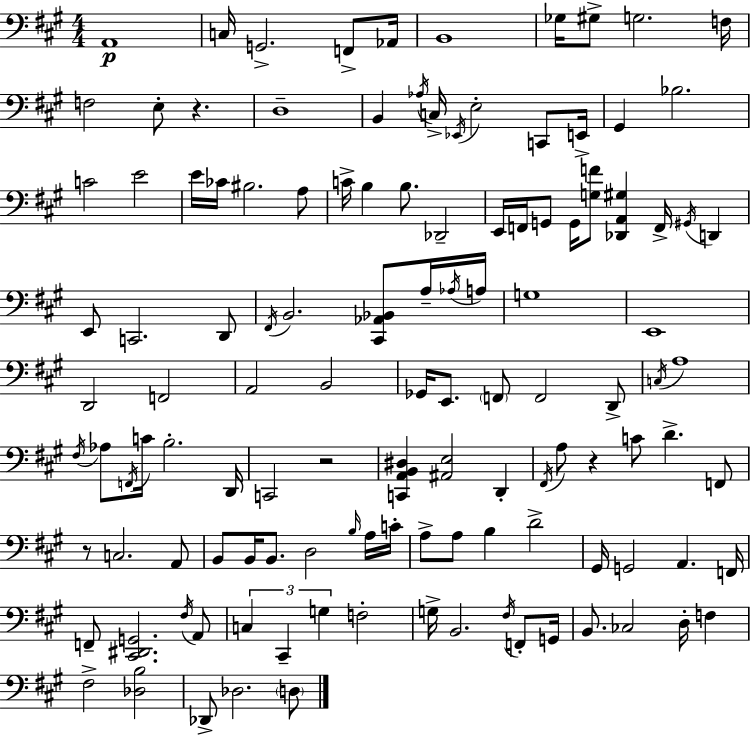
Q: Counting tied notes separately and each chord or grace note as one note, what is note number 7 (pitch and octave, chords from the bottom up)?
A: Gb3